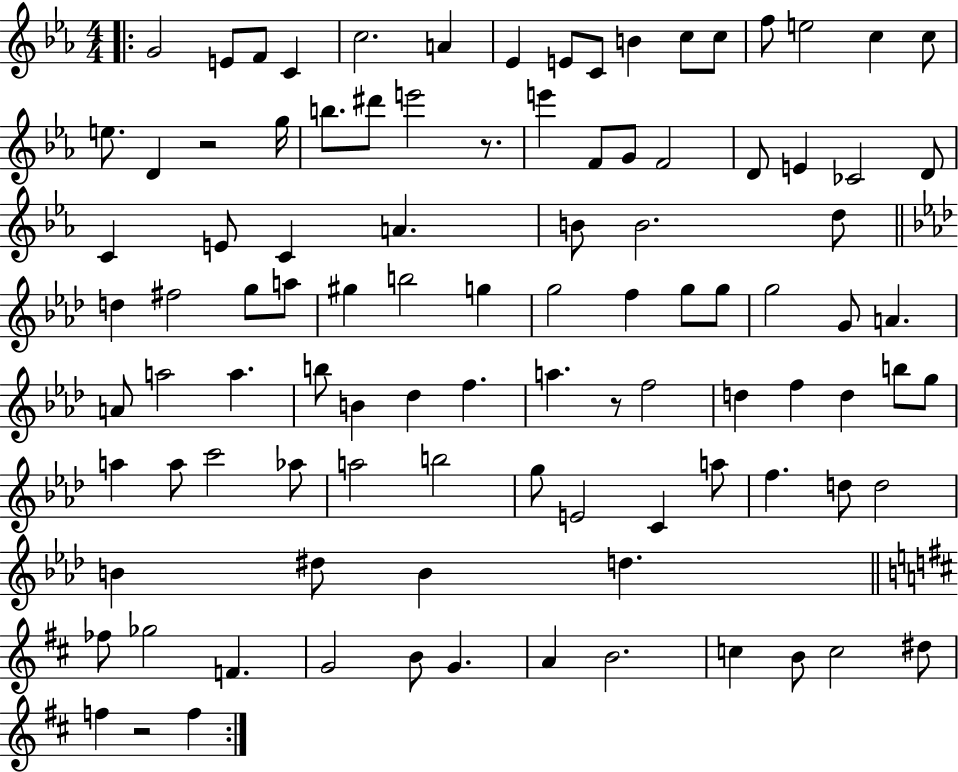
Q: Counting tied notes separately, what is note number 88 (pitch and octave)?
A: G4